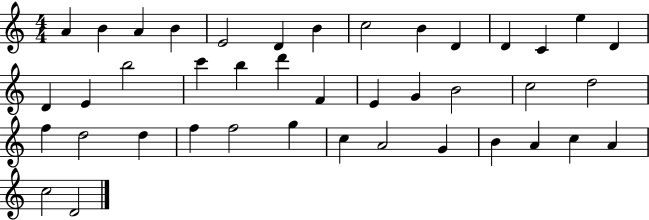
X:1
T:
M:4/4
L:1/8
K:C
A2 B2 A2 B2 | E4 D2 B2 | c4 B2 D2 | D2 C2 e2 D2 |
D2 E2 b4 | c'2 b2 d'2 F2 | E2 G2 B4 | c4 d4 |
f2 d4 d2 | f2 f4 g2 | c2 A4 G2 | B2 A2 c2 A2 |
c4 D4 |]